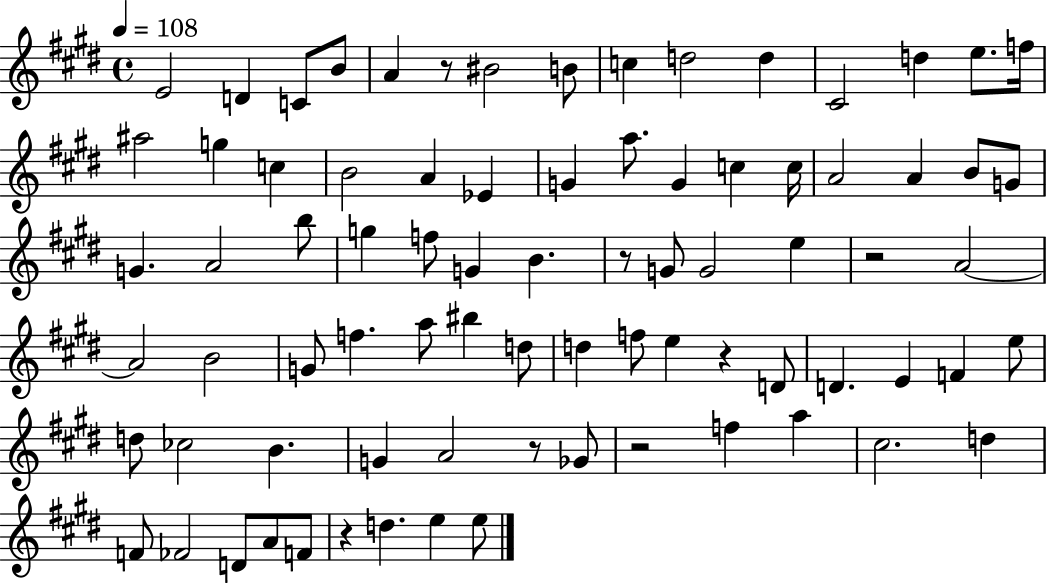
{
  \clef treble
  \time 4/4
  \defaultTimeSignature
  \key e \major
  \tempo 4 = 108
  e'2 d'4 c'8 b'8 | a'4 r8 bis'2 b'8 | c''4 d''2 d''4 | cis'2 d''4 e''8. f''16 | \break ais''2 g''4 c''4 | b'2 a'4 ees'4 | g'4 a''8. g'4 c''4 c''16 | a'2 a'4 b'8 g'8 | \break g'4. a'2 b''8 | g''4 f''8 g'4 b'4. | r8 g'8 g'2 e''4 | r2 a'2~ | \break a'2 b'2 | g'8 f''4. a''8 bis''4 d''8 | d''4 f''8 e''4 r4 d'8 | d'4. e'4 f'4 e''8 | \break d''8 ces''2 b'4. | g'4 a'2 r8 ges'8 | r2 f''4 a''4 | cis''2. d''4 | \break f'8 fes'2 d'8 a'8 f'8 | r4 d''4. e''4 e''8 | \bar "|."
}